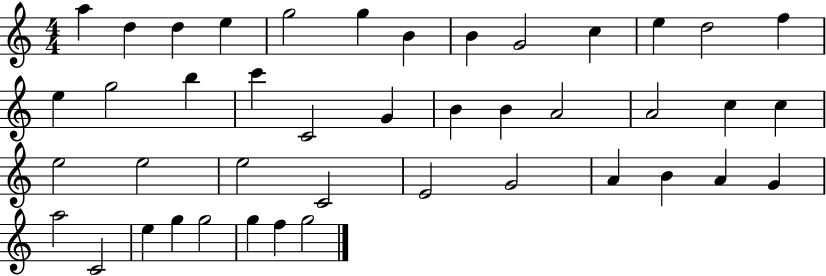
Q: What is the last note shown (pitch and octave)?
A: G5